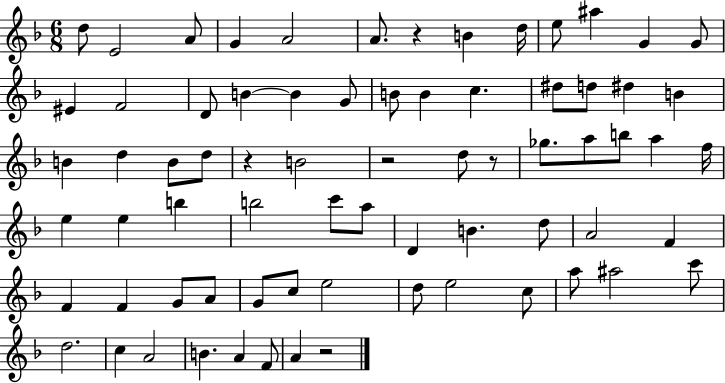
D5/e E4/h A4/e G4/q A4/h A4/e. R/q B4/q D5/s E5/e A#5/q G4/q G4/e E#4/q F4/h D4/e B4/q B4/q G4/e B4/e B4/q C5/q. D#5/e D5/e D#5/q B4/q B4/q D5/q B4/e D5/e R/q B4/h R/h D5/e R/e Gb5/e. A5/e B5/e A5/q F5/s E5/q E5/q B5/q B5/h C6/e A5/e D4/q B4/q. D5/e A4/h F4/q F4/q F4/q G4/e A4/e G4/e C5/e E5/h D5/e E5/h C5/e A5/e A#5/h C6/e D5/h. C5/q A4/h B4/q. A4/q F4/e A4/q R/h